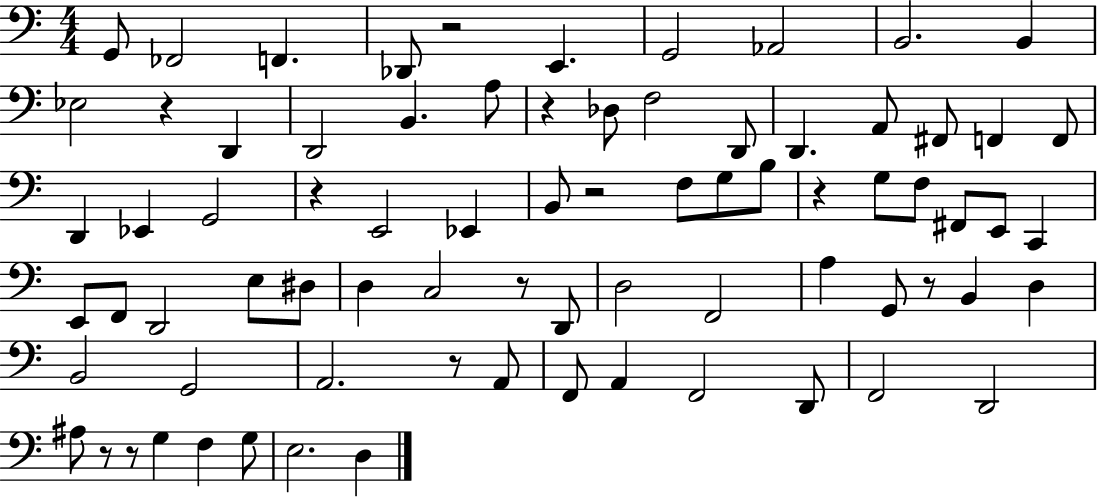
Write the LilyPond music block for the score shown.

{
  \clef bass
  \numericTimeSignature
  \time 4/4
  \key c \major
  g,8 fes,2 f,4. | des,8 r2 e,4. | g,2 aes,2 | b,2. b,4 | \break ees2 r4 d,4 | d,2 b,4. a8 | r4 des8 f2 d,8 | d,4. a,8 fis,8 f,4 f,8 | \break d,4 ees,4 g,2 | r4 e,2 ees,4 | b,8 r2 f8 g8 b8 | r4 g8 f8 fis,8 e,8 c,4 | \break e,8 f,8 d,2 e8 dis8 | d4 c2 r8 d,8 | d2 f,2 | a4 g,8 r8 b,4 d4 | \break b,2 g,2 | a,2. r8 a,8 | f,8 a,4 f,2 d,8 | f,2 d,2 | \break ais8 r8 r8 g4 f4 g8 | e2. d4 | \bar "|."
}